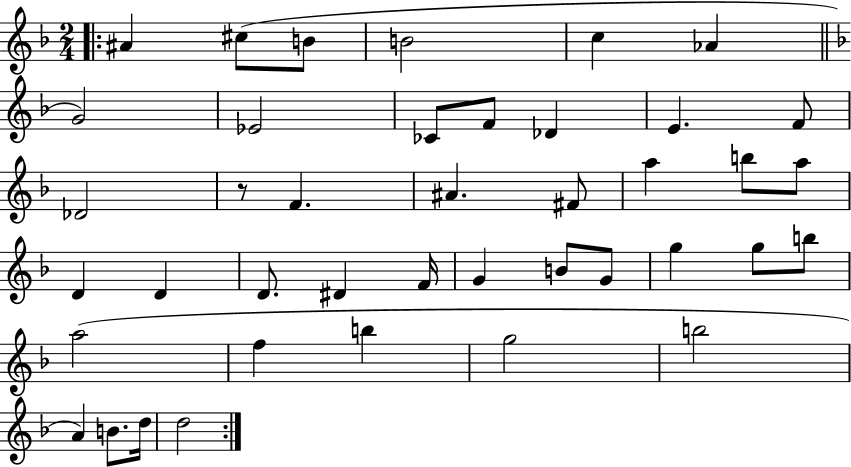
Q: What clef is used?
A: treble